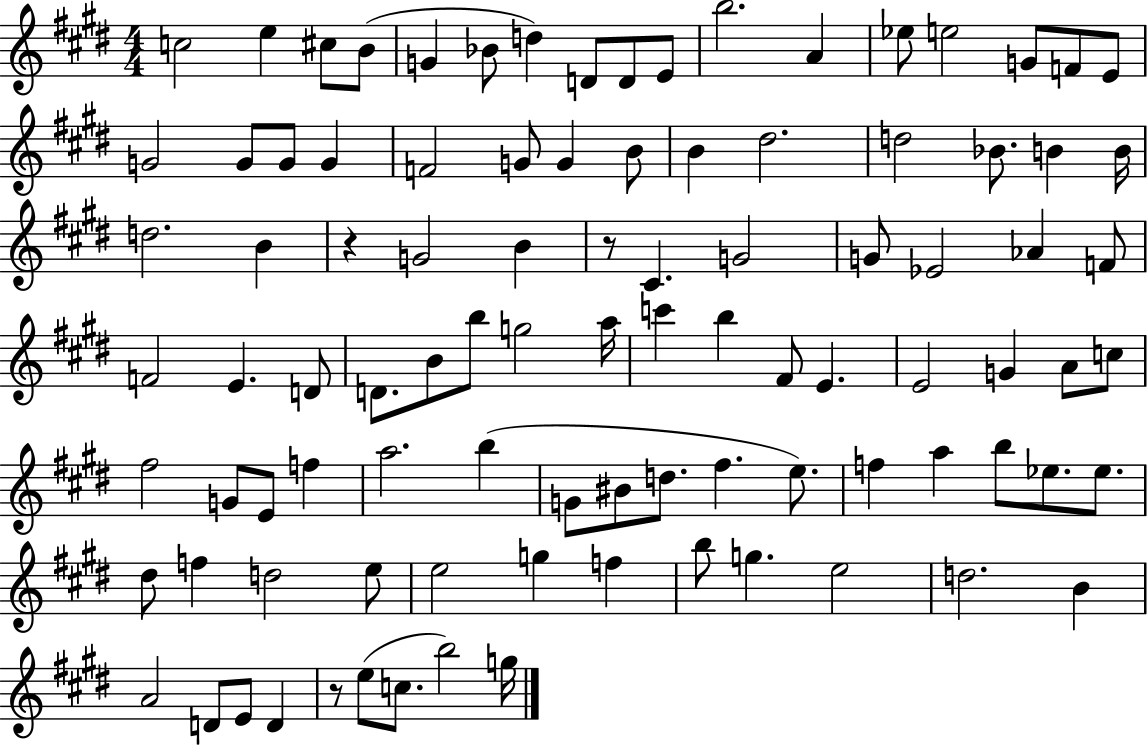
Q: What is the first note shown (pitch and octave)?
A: C5